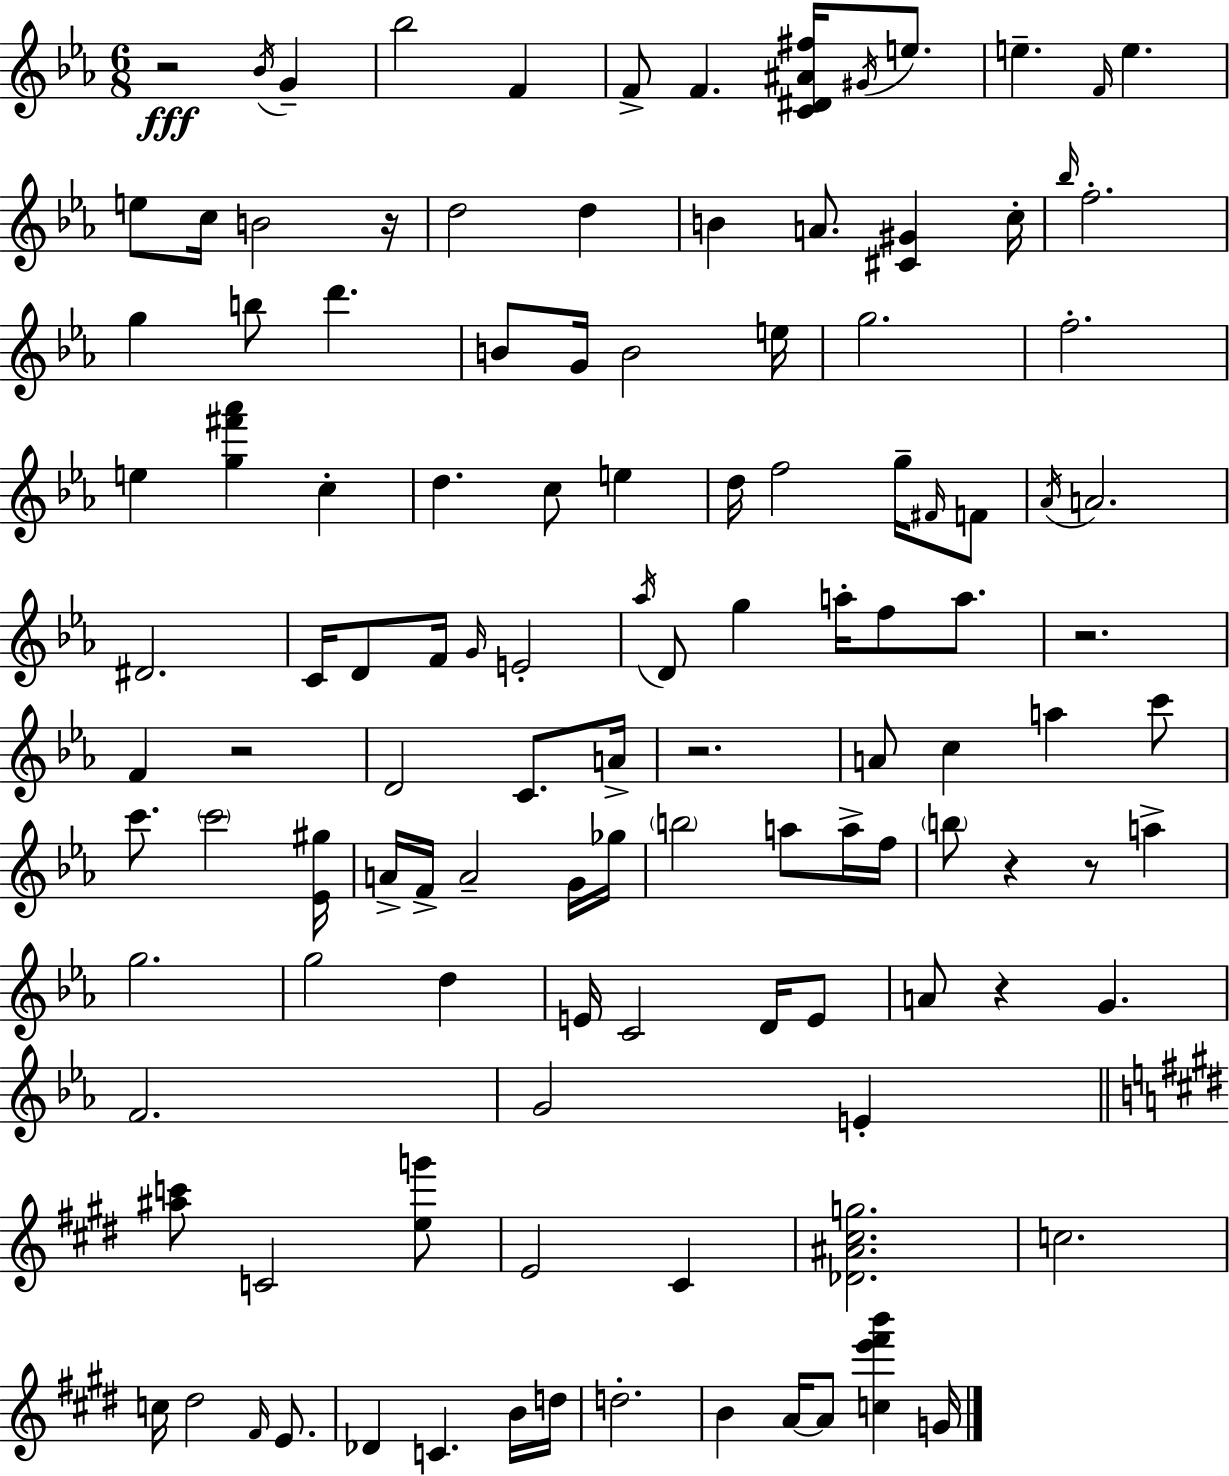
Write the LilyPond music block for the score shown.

{
  \clef treble
  \numericTimeSignature
  \time 6/8
  \key c \minor
  r2\fff \acciaccatura { bes'16 } g'4-- | bes''2 f'4 | f'8-> f'4. <c' dis' ais' fis''>16 \acciaccatura { gis'16 } e''8. | e''4.-- \grace { f'16 } e''4. | \break e''8 c''16 b'2 r16 | d''2 d''4 | b'4 a'8. <cis' gis'>4 c''16-. | \grace { bes''16 } f''2.-. | \break g''4 b''8 d'''4. | b'8 g'16 b'2 e''16 | g''2. | f''2.-. | \break e''4 <g'' fis''' aes'''>4 c''4-. | d''4. c''8 e''4 | d''16 f''2 g''16-- \grace { fis'16 } f'8 | \acciaccatura { aes'16 } a'2. | \break dis'2. | c'16 d'8 f'16 \grace { g'16 } e'2-. | \acciaccatura { aes''16 } d'8 g''4 a''16-. f''8 a''8. | r2. | \break f'4 r2 | d'2 c'8. a'16-> | r2. | a'8 c''4 a''4 c'''8 | \break c'''8. \parenthesize c'''2 <ees' gis''>16 | a'16-> f'16-> a'2-- g'16 ges''16 | \parenthesize b''2 a''8 a''16-> f''16 | \parenthesize b''8 r4 r8 a''4-> | \break g''2. | g''2 d''4 | e'16 c'2 d'16 e'8 | a'8 r4 g'4. | \break f'2. | g'2 e'4-. | \bar "||" \break \key e \major <ais'' c'''>8 c'2 <e'' g'''>8 | e'2 cis'4 | <des' ais' cis'' g''>2. | c''2. | \break c''16 dis''2 \grace { fis'16 } e'8. | des'4 c'4. b'16 d''16 | d''2.-. | b'4 a'16~ a'8 <c'' e''' fis''' b'''>4 g'16 | \break \bar "|."
}